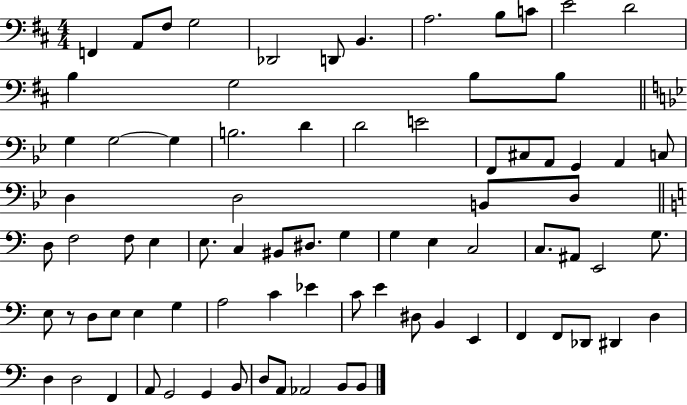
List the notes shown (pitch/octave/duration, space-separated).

F2/q A2/e F#3/e G3/h Db2/h D2/e B2/q. A3/h. B3/e C4/e E4/h D4/h B3/q G3/h B3/e B3/e G3/q G3/h G3/q B3/h. D4/q D4/h E4/h F2/e C#3/e A2/e G2/q A2/q C3/e D3/q D3/h B2/e D3/e D3/e F3/h F3/e E3/q E3/e. C3/q B#2/e D#3/e. G3/q G3/q E3/q C3/h C3/e. A#2/e E2/h G3/e. E3/e R/e D3/e E3/e E3/q G3/q A3/h C4/q Eb4/q C4/e E4/q D#3/e B2/q E2/q F2/q F2/e Db2/e D#2/q D3/q D3/q D3/h F2/q A2/e G2/h G2/q B2/e D3/e A2/e Ab2/h B2/e B2/e